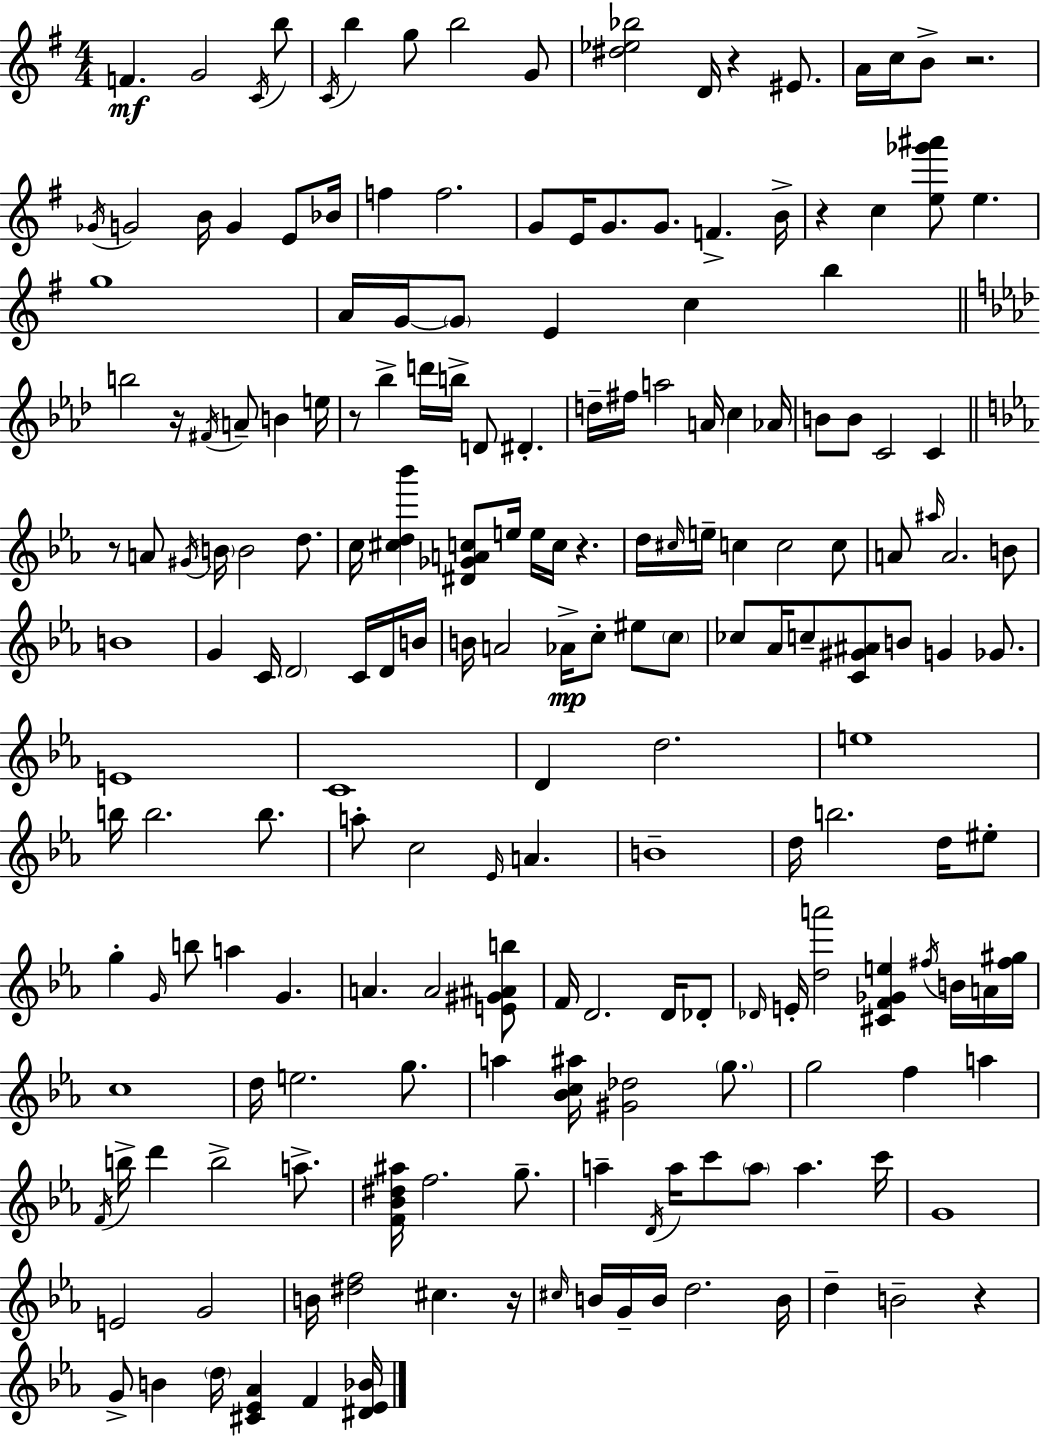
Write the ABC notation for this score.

X:1
T:
M:4/4
L:1/8
K:G
!mf!=F3 G4 {/C/2} b | {/C/2} b2 g b4 G | [^d_e_b]4 =D/2 z2 ^E3/2 | A/2 c/2 !accent!B z6 |
{/_G/2} =G4 B/2 =G2 E _B/2 | =f2 =f6 | G E/2 G3/2 G3/2 !accent!=F3 !accent!B/2 | z2 c2 [e_g'^a'] e3 |
g8 | A/2 G/2- G E2 c2 b2 ||
K:Ab
=b4 z/2 {/^F/2} !tenuto!=A =B2 =e/2 | z !accent!b2 =d'/2 !accent!=b/2 =D .^D3 | !tenuto!=d/2 ^f/2 =a4 =A/2 c2 _A/2 | =B =B C4 C2 ||
K:Cm
z =A {/^G/2} =B/2 =B4 d3/2 | c/2 [^cdb']2 [^D_G=A=c] =e/2 =e/2 =c/2 z3 | d/2 {^c/2} !tenuto!=e/2 =c2 =c4 =c | =A {^a/2} =A6 =B |
=B8 | G2 C/2 D4 C/2 D/2 =B/2 | =B/2 =A4 !mp!!accent!_A/2 .c ^e c | _c A/2 !tenuto!=c [=C^G^A] =B =G2 _G3/2 |
=E8 | C8 | D2 d6 | =e8 |
=b/2 =b6 =b3/2 | .=a c4 {E/2} =A3 | !tenuto!=B8 | d/2 =b6 d/2 .^e |
.g2 {G/2} =b =a2 G3 | =A3 =A4 [=E^G^A=b] | F/2 D6 D/2 ._D | {_D/2} .=E/2 [=d=a']4 [^CF_G=e]2 {/^f/2} =B/2 =A/2 [^f^g]/2 |
c8 | d/2 =e6 g3/2 | =a2 [Bc^a]/2 [^G_d]4 =g3/2 | g4 f2 =a2 |
{/F/2} !accent!=b/2 d'2 !accent!=b4 !accent!=a3/2 | [FB^d^a]/2 f6 !tenuto!g3/2 | !tenuto!=a2 {/D/2} =a/2 c' =a =a3 c'/2 | G8 |
=E4 G4 | =B/2 [^df]4 ^c3 z/2 | {^c/2} =B/2 !tenuto!G/2 =B/2 d6 =B/2 | !tenuto!d2 !tenuto!=B4 z2 |
!accent!G =B2 d/2 [^CEA]2 F2 [^DE_B]/2 |]